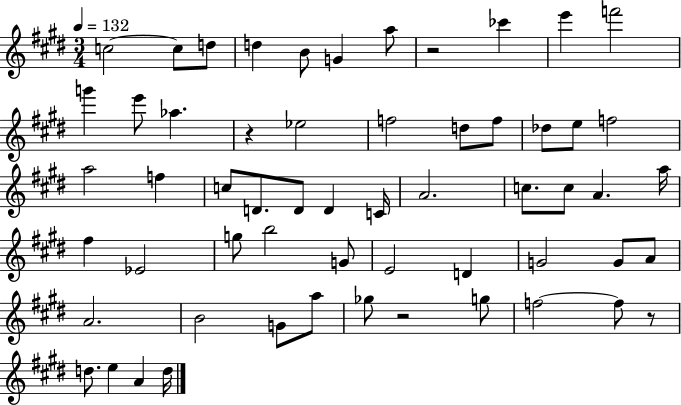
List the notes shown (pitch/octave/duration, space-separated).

C5/h C5/e D5/e D5/q B4/e G4/q A5/e R/h Cb6/q E6/q F6/h G6/q E6/e Ab5/q. R/q Eb5/h F5/h D5/e F5/e Db5/e E5/e F5/h A5/h F5/q C5/e D4/e. D4/e D4/q C4/s A4/h. C5/e. C5/e A4/q. A5/s F#5/q Eb4/h G5/e B5/h G4/e E4/h D4/q G4/h G4/e A4/e A4/h. B4/h G4/e A5/e Gb5/e R/h G5/e F5/h F5/e R/e D5/e. E5/q A4/q D5/s